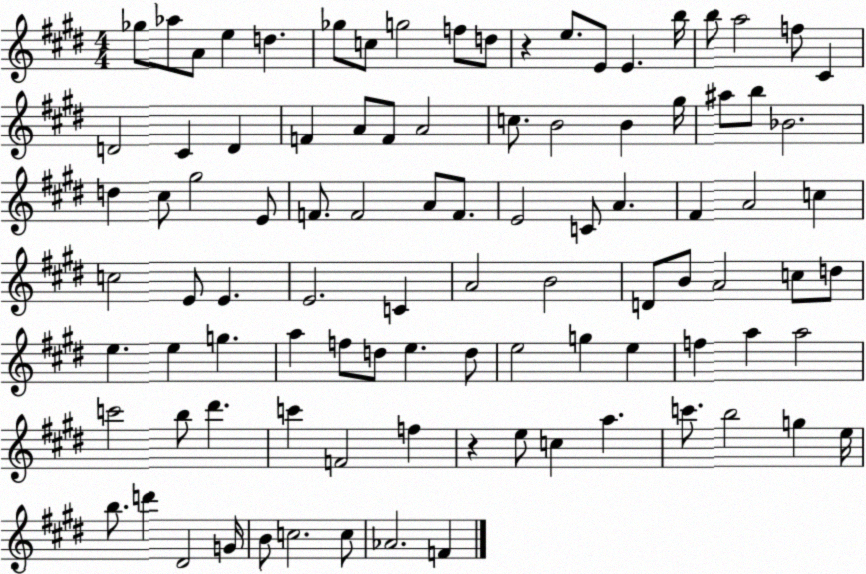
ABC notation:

X:1
T:
M:4/4
L:1/8
K:E
_g _a =A e2 =d3 | _g =c =g4 =f =d | z2 e3/2 E E3 b/2 | b a4 =f C2 |
=D4 C2 =D2 | =F2 A =F A4 | =c3/2 B4 B2 g/2 | ^a b _B6 |
=d2 c g4 E | =F3/2 =F4 A =F3/2 | E4 =C A3 | F2 A4 =c2 |
=c4 E E3 | E6 =C2 | A4 B4 | =D B A4 =c =d |
e3 e2 =g3 | a2 =f =d e3 =d | e4 =g2 e2 | =f2 a2 a4 |
=c'4 b d'3 | =c'2 =F4 =f2 | z2 e =c2 a3 | =c'3/2 b4 =g2 e/2 |
b3/2 =d'2 ^D4 =G/2 | B =c6 =c | _A6 =F2 |]